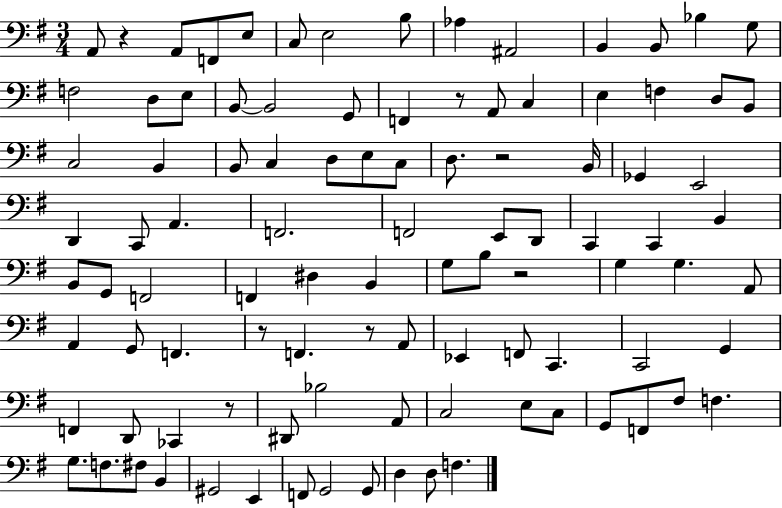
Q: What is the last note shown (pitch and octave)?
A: F3